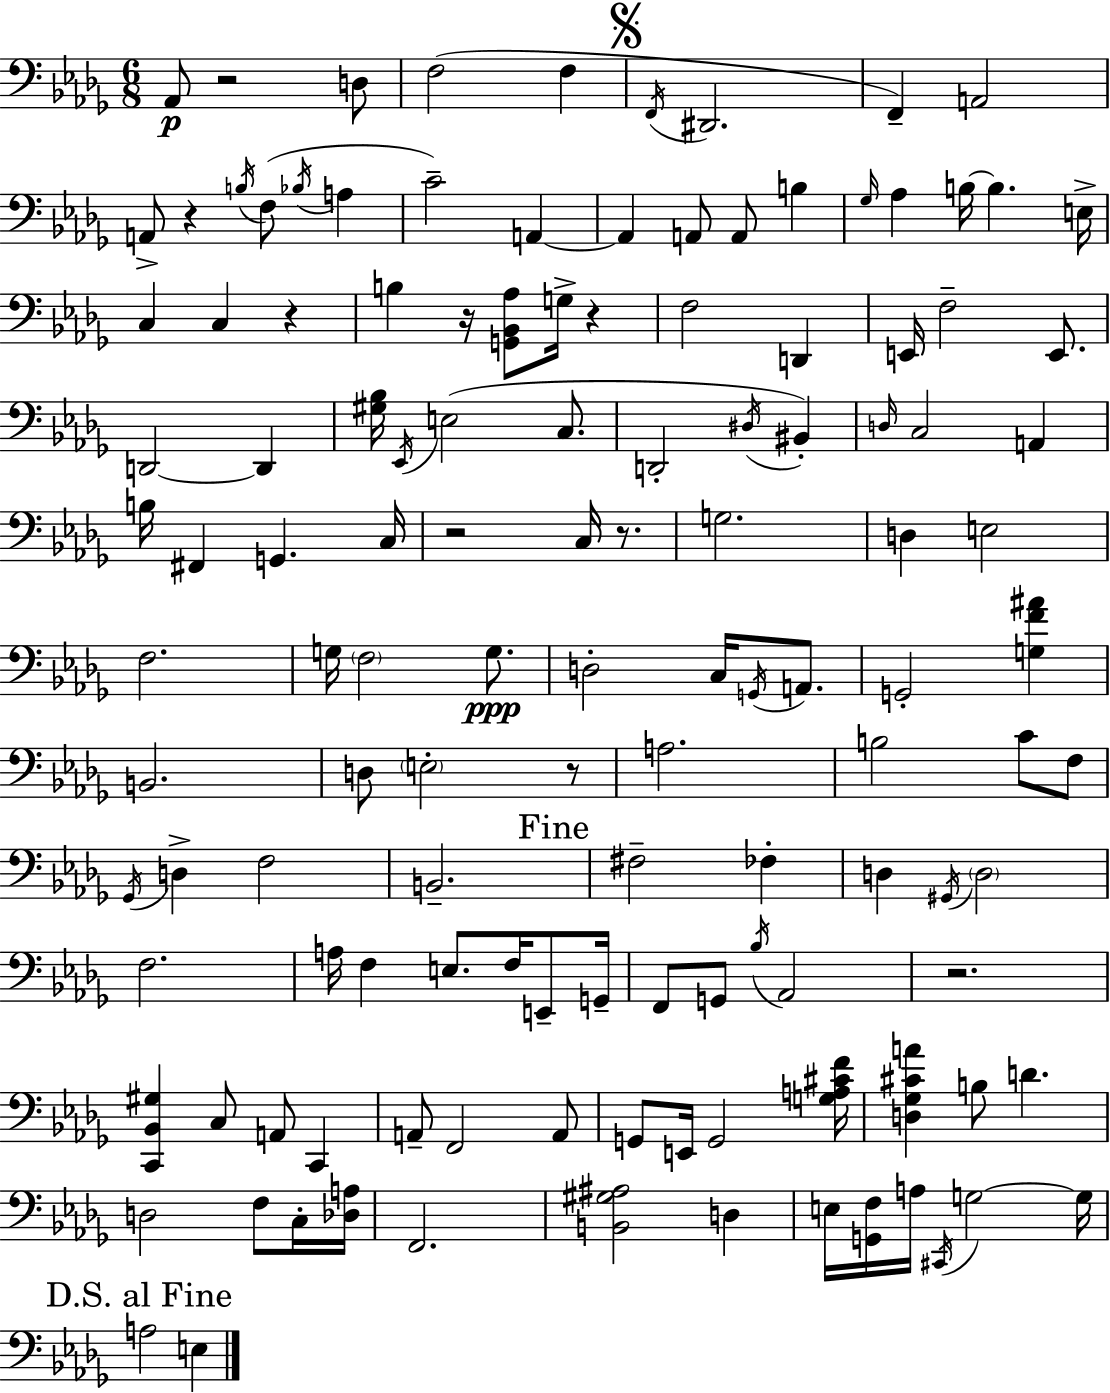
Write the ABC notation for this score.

X:1
T:
M:6/8
L:1/8
K:Bbm clef=bass
!p!A,, z4 =D, | (F,4 F,2 !segno!| {/F,,/2} ^D,,6 | !tenuto!F,,2) =A,,4 |
!accent!=A,, z2 {/=B,/2} (F, {/_B,/2} =A,2 | !tenuto!C4) =A,,2- | =A,,2 =A,, =A,, =B,2 | {G,/2} A,2 =B,/2- =B,3 !accent!=E,/2 |
C,2 C,2 z2 | =B,2 z/2 [=G,,_B,,A,] !accent!=G,/2 z2 | F,4 =D,,2 | =E,,/2 !tenuto!F,4 =E,,3/2 |
=D,,4- =D,,2 | [^G,B,]/2 {/E,,/2} (=E,4 C,3/2 | .=D,,4 {/^D,/2} .^B,,2) | {=D,/2} C,4 =A,,2 |
=B,/2 ^F,,2 =G,,3 C,/2 | z4 C,/2 z3/2 | =G,6 | =D,2 =E,4 |
F,6 | =G,/2 F,4 !ppp!=G,3/2 | .=D,4 C,/2 {/=G,,/2} =A,,3/2 | .=G,,4 [=G,F^A]2 |
=B,,6 | =D, .=E,4 z | =A,6 | =B,4 C F, |
{/G,,/2} !accent!=D,2 F,4 | !tenuto!=B,,6 "^Fine"| !tenuto!^F,4 ._F,2 | =D,2 {/^G,,/2} =D,4 |
F,6 | =A,/2 F,2 =E,3/2 F,/2 !tenuto!=E,, !tenuto!=G,,/2 | F,, =G,, {/B,/2} A,,4 | z6 |
[C,,B,,^G,]2 C, =A,, C,,2 | !tenuto!=A,, F,,4 =A,, | =G,, =E,,/2 =G,,4 [=G,=A,^CF]/2 | [=D,G,^C=A]2 =B, =D3 |
=D,4 F, .C,/2 [_D,=A,]/2 | F,,6 | [=B,,^G,^A,]4 =D,2 | =E,/2 [=G,,F,]/2 =A,/2 {/^C,,/2} =G,4- =G,/2 |
=A,4 =E,2 "^D.S. al Fine"|]